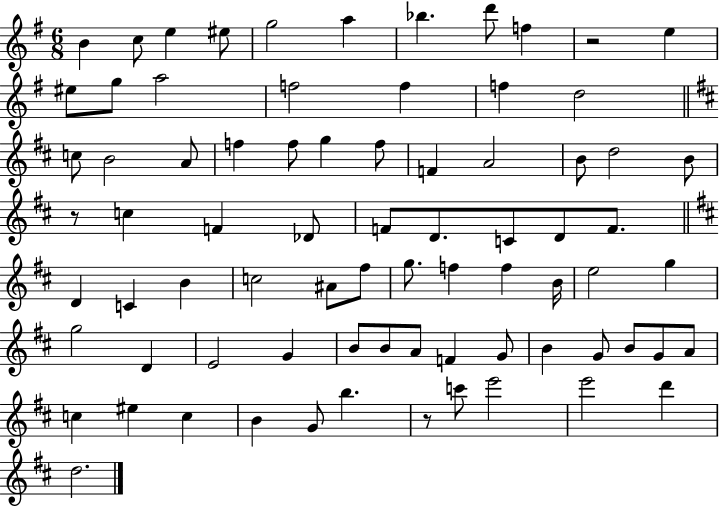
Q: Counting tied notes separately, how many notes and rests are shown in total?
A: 77